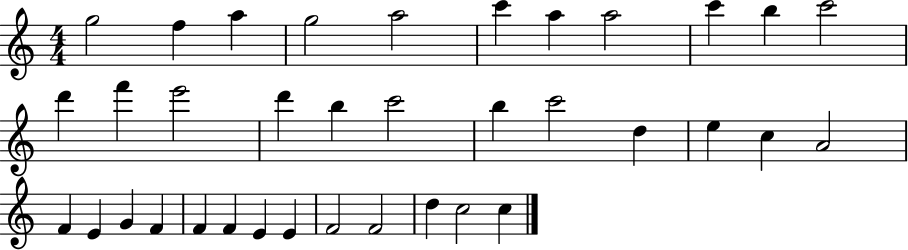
{
  \clef treble
  \numericTimeSignature
  \time 4/4
  \key c \major
  g''2 f''4 a''4 | g''2 a''2 | c'''4 a''4 a''2 | c'''4 b''4 c'''2 | \break d'''4 f'''4 e'''2 | d'''4 b''4 c'''2 | b''4 c'''2 d''4 | e''4 c''4 a'2 | \break f'4 e'4 g'4 f'4 | f'4 f'4 e'4 e'4 | f'2 f'2 | d''4 c''2 c''4 | \break \bar "|."
}